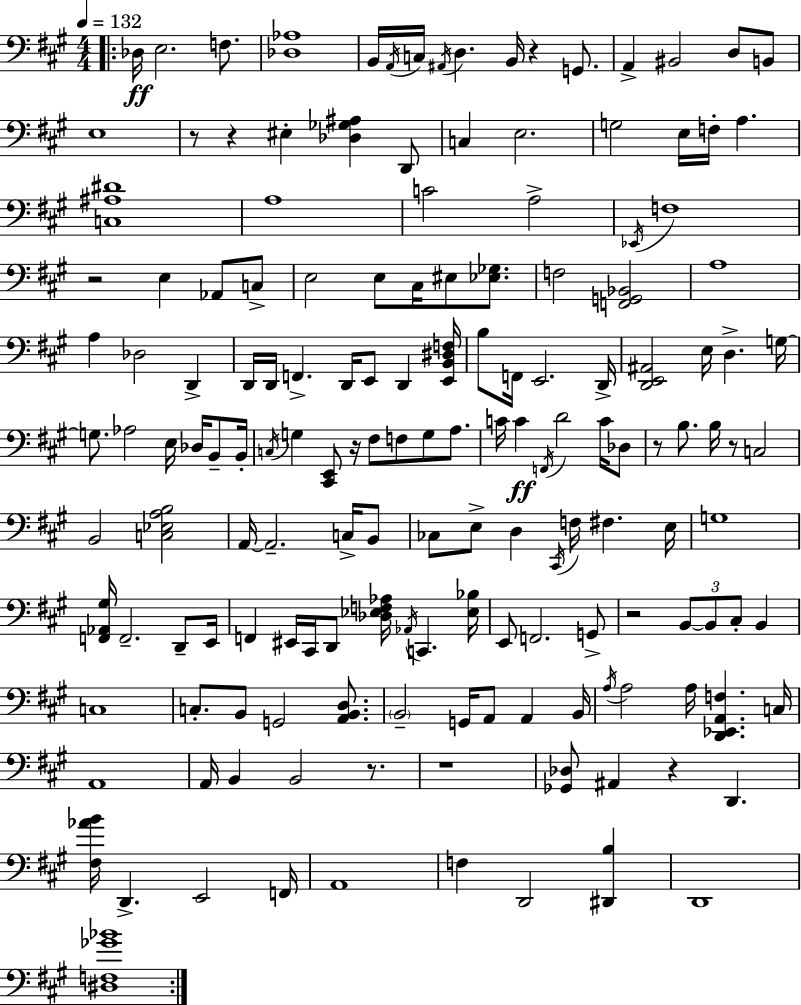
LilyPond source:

{
  \clef bass
  \numericTimeSignature
  \time 4/4
  \key a \major
  \tempo 4 = 132
  \repeat volta 2 { \bar ".|:" des16\ff e2. f8. | <des aes>1 | b,16 \acciaccatura { a,16 } c16 \acciaccatura { ais,16 } d4. b,16 r4 g,8. | a,4-> bis,2 d8 b,8 | \break e1 | r8 r4 eis4-. <des ges ais>4 d,8 | c4 e2. | g2 e16 f16-. a4. | \break <c ais dis'>1 | a1 | c'2 a2-> | \acciaccatura { ees,16 } f1 | \break r2 e4 aes,8 c8-> | e2 e8 cis16 eis8 <ees ges>8. | f2 <f, g, bes,>2 | a1 | \break a4 des2 d,4-> | d,16 d,16 f,4.-> d,16 e,8 d,4 <e, b, dis f>16 | b8 f,16 e,2. d,16-> | <d, e, ais,>2 e16 d4.-> g16~ | \break g8. aes2 e16 des16 b,8-- b,16-. | \acciaccatura { c16 } g4 <cis, e,>8 r16 fis8 f8 g8 a8. | c'16 c'4\ff \acciaccatura { f,16 } d'2 c'16 des8 | r8 b8. b16 r8 c2 | \break b,2 <c ees a b>2 | a,16~ a,2.-- c16-> b,8 | ces8 e8-> d4 \acciaccatura { cis,16 } f16 fis4. e16 | g1 | \break <f, aes, gis>16 f,2.-- d,8-- e,16 | f,4 eis,16 cis,16 d,8 <des ees f aes>16 \acciaccatura { aes,16 } c,4. <ees bes>16 | e,8 f,2. g,8-> | r2 \tuplet 3/2 { b,8~ b,8 cis8-. } b,4 | \break c1 | c8.-. b,8 g,2 <a, b, d>8. | \parenthesize b,2-- g,16 a,8 a,4 b,16 | \acciaccatura { a16 } a2 a16 <d, ees, a, f>4. c16 | \break a,1 | a,16 b,4 b,2 r8. | r1 | <ges, des>8 ais,4 r4 d,4. | \break <fis aes' b'>16 d,4.-> e,2 f,16 | a,1 | f4 d,2 <dis, b>4 | d,1 | \break <dis f ges' bes'>1 | }
}